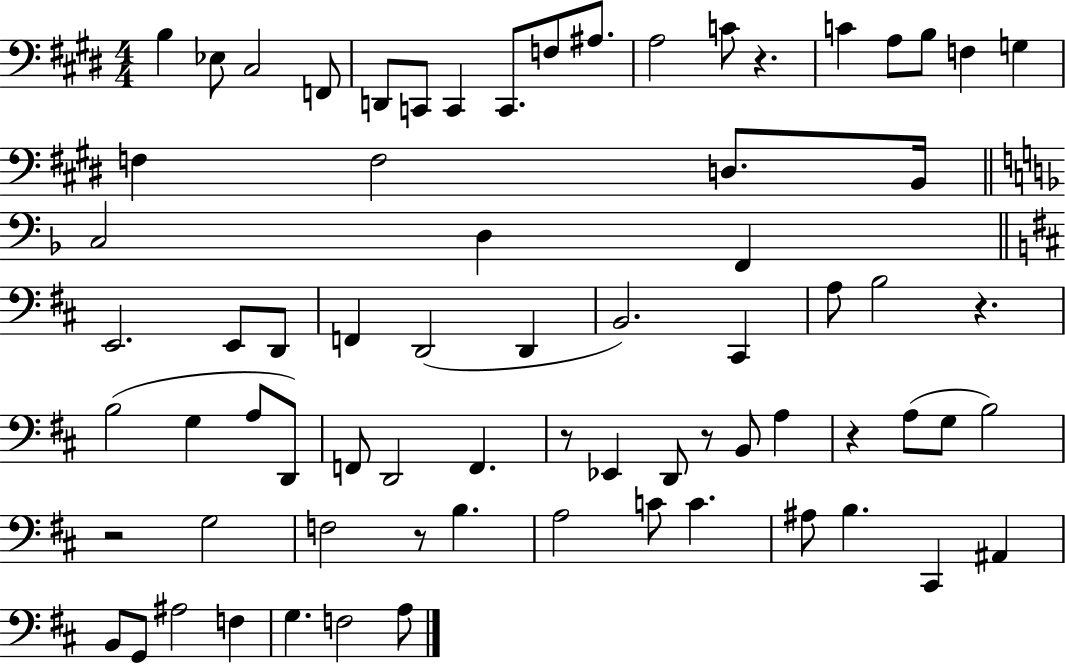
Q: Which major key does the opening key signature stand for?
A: E major